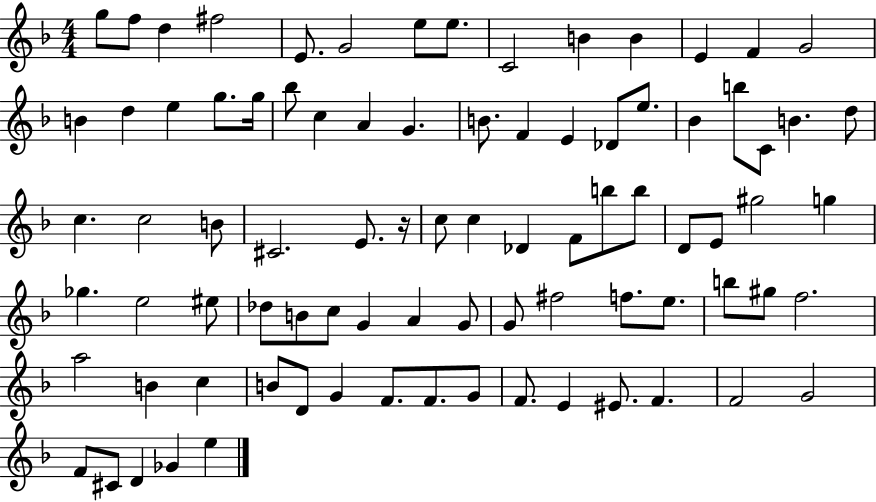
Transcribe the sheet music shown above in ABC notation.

X:1
T:
M:4/4
L:1/8
K:F
g f d2 ^f4 | E3/2 G4 e e3/2 | C4 =B2 =B2 | E2 F2 G4 |
=B2 d2 e2 g3/2 g/2 | b c2 A2 G3 | =B3/2 F2 E2 _D e3/2 | B2 =b C =B3 d |
c3 c4 =B | ^C6 E3/2 z/2 | c c2 _D2 F =b =b | D E ^g4 =g2 |
_g3 e4 ^e | _d =B c G2 A2 G | G ^f4 =f3/2 e3/2 | =b ^g f6 |
a4 =B2 c2 | =B D G2 F3/2 F3/2 G | F3/2 E2 ^E3/2 F3 | F4 G4 |
F ^C D2 _G2 e2 |]